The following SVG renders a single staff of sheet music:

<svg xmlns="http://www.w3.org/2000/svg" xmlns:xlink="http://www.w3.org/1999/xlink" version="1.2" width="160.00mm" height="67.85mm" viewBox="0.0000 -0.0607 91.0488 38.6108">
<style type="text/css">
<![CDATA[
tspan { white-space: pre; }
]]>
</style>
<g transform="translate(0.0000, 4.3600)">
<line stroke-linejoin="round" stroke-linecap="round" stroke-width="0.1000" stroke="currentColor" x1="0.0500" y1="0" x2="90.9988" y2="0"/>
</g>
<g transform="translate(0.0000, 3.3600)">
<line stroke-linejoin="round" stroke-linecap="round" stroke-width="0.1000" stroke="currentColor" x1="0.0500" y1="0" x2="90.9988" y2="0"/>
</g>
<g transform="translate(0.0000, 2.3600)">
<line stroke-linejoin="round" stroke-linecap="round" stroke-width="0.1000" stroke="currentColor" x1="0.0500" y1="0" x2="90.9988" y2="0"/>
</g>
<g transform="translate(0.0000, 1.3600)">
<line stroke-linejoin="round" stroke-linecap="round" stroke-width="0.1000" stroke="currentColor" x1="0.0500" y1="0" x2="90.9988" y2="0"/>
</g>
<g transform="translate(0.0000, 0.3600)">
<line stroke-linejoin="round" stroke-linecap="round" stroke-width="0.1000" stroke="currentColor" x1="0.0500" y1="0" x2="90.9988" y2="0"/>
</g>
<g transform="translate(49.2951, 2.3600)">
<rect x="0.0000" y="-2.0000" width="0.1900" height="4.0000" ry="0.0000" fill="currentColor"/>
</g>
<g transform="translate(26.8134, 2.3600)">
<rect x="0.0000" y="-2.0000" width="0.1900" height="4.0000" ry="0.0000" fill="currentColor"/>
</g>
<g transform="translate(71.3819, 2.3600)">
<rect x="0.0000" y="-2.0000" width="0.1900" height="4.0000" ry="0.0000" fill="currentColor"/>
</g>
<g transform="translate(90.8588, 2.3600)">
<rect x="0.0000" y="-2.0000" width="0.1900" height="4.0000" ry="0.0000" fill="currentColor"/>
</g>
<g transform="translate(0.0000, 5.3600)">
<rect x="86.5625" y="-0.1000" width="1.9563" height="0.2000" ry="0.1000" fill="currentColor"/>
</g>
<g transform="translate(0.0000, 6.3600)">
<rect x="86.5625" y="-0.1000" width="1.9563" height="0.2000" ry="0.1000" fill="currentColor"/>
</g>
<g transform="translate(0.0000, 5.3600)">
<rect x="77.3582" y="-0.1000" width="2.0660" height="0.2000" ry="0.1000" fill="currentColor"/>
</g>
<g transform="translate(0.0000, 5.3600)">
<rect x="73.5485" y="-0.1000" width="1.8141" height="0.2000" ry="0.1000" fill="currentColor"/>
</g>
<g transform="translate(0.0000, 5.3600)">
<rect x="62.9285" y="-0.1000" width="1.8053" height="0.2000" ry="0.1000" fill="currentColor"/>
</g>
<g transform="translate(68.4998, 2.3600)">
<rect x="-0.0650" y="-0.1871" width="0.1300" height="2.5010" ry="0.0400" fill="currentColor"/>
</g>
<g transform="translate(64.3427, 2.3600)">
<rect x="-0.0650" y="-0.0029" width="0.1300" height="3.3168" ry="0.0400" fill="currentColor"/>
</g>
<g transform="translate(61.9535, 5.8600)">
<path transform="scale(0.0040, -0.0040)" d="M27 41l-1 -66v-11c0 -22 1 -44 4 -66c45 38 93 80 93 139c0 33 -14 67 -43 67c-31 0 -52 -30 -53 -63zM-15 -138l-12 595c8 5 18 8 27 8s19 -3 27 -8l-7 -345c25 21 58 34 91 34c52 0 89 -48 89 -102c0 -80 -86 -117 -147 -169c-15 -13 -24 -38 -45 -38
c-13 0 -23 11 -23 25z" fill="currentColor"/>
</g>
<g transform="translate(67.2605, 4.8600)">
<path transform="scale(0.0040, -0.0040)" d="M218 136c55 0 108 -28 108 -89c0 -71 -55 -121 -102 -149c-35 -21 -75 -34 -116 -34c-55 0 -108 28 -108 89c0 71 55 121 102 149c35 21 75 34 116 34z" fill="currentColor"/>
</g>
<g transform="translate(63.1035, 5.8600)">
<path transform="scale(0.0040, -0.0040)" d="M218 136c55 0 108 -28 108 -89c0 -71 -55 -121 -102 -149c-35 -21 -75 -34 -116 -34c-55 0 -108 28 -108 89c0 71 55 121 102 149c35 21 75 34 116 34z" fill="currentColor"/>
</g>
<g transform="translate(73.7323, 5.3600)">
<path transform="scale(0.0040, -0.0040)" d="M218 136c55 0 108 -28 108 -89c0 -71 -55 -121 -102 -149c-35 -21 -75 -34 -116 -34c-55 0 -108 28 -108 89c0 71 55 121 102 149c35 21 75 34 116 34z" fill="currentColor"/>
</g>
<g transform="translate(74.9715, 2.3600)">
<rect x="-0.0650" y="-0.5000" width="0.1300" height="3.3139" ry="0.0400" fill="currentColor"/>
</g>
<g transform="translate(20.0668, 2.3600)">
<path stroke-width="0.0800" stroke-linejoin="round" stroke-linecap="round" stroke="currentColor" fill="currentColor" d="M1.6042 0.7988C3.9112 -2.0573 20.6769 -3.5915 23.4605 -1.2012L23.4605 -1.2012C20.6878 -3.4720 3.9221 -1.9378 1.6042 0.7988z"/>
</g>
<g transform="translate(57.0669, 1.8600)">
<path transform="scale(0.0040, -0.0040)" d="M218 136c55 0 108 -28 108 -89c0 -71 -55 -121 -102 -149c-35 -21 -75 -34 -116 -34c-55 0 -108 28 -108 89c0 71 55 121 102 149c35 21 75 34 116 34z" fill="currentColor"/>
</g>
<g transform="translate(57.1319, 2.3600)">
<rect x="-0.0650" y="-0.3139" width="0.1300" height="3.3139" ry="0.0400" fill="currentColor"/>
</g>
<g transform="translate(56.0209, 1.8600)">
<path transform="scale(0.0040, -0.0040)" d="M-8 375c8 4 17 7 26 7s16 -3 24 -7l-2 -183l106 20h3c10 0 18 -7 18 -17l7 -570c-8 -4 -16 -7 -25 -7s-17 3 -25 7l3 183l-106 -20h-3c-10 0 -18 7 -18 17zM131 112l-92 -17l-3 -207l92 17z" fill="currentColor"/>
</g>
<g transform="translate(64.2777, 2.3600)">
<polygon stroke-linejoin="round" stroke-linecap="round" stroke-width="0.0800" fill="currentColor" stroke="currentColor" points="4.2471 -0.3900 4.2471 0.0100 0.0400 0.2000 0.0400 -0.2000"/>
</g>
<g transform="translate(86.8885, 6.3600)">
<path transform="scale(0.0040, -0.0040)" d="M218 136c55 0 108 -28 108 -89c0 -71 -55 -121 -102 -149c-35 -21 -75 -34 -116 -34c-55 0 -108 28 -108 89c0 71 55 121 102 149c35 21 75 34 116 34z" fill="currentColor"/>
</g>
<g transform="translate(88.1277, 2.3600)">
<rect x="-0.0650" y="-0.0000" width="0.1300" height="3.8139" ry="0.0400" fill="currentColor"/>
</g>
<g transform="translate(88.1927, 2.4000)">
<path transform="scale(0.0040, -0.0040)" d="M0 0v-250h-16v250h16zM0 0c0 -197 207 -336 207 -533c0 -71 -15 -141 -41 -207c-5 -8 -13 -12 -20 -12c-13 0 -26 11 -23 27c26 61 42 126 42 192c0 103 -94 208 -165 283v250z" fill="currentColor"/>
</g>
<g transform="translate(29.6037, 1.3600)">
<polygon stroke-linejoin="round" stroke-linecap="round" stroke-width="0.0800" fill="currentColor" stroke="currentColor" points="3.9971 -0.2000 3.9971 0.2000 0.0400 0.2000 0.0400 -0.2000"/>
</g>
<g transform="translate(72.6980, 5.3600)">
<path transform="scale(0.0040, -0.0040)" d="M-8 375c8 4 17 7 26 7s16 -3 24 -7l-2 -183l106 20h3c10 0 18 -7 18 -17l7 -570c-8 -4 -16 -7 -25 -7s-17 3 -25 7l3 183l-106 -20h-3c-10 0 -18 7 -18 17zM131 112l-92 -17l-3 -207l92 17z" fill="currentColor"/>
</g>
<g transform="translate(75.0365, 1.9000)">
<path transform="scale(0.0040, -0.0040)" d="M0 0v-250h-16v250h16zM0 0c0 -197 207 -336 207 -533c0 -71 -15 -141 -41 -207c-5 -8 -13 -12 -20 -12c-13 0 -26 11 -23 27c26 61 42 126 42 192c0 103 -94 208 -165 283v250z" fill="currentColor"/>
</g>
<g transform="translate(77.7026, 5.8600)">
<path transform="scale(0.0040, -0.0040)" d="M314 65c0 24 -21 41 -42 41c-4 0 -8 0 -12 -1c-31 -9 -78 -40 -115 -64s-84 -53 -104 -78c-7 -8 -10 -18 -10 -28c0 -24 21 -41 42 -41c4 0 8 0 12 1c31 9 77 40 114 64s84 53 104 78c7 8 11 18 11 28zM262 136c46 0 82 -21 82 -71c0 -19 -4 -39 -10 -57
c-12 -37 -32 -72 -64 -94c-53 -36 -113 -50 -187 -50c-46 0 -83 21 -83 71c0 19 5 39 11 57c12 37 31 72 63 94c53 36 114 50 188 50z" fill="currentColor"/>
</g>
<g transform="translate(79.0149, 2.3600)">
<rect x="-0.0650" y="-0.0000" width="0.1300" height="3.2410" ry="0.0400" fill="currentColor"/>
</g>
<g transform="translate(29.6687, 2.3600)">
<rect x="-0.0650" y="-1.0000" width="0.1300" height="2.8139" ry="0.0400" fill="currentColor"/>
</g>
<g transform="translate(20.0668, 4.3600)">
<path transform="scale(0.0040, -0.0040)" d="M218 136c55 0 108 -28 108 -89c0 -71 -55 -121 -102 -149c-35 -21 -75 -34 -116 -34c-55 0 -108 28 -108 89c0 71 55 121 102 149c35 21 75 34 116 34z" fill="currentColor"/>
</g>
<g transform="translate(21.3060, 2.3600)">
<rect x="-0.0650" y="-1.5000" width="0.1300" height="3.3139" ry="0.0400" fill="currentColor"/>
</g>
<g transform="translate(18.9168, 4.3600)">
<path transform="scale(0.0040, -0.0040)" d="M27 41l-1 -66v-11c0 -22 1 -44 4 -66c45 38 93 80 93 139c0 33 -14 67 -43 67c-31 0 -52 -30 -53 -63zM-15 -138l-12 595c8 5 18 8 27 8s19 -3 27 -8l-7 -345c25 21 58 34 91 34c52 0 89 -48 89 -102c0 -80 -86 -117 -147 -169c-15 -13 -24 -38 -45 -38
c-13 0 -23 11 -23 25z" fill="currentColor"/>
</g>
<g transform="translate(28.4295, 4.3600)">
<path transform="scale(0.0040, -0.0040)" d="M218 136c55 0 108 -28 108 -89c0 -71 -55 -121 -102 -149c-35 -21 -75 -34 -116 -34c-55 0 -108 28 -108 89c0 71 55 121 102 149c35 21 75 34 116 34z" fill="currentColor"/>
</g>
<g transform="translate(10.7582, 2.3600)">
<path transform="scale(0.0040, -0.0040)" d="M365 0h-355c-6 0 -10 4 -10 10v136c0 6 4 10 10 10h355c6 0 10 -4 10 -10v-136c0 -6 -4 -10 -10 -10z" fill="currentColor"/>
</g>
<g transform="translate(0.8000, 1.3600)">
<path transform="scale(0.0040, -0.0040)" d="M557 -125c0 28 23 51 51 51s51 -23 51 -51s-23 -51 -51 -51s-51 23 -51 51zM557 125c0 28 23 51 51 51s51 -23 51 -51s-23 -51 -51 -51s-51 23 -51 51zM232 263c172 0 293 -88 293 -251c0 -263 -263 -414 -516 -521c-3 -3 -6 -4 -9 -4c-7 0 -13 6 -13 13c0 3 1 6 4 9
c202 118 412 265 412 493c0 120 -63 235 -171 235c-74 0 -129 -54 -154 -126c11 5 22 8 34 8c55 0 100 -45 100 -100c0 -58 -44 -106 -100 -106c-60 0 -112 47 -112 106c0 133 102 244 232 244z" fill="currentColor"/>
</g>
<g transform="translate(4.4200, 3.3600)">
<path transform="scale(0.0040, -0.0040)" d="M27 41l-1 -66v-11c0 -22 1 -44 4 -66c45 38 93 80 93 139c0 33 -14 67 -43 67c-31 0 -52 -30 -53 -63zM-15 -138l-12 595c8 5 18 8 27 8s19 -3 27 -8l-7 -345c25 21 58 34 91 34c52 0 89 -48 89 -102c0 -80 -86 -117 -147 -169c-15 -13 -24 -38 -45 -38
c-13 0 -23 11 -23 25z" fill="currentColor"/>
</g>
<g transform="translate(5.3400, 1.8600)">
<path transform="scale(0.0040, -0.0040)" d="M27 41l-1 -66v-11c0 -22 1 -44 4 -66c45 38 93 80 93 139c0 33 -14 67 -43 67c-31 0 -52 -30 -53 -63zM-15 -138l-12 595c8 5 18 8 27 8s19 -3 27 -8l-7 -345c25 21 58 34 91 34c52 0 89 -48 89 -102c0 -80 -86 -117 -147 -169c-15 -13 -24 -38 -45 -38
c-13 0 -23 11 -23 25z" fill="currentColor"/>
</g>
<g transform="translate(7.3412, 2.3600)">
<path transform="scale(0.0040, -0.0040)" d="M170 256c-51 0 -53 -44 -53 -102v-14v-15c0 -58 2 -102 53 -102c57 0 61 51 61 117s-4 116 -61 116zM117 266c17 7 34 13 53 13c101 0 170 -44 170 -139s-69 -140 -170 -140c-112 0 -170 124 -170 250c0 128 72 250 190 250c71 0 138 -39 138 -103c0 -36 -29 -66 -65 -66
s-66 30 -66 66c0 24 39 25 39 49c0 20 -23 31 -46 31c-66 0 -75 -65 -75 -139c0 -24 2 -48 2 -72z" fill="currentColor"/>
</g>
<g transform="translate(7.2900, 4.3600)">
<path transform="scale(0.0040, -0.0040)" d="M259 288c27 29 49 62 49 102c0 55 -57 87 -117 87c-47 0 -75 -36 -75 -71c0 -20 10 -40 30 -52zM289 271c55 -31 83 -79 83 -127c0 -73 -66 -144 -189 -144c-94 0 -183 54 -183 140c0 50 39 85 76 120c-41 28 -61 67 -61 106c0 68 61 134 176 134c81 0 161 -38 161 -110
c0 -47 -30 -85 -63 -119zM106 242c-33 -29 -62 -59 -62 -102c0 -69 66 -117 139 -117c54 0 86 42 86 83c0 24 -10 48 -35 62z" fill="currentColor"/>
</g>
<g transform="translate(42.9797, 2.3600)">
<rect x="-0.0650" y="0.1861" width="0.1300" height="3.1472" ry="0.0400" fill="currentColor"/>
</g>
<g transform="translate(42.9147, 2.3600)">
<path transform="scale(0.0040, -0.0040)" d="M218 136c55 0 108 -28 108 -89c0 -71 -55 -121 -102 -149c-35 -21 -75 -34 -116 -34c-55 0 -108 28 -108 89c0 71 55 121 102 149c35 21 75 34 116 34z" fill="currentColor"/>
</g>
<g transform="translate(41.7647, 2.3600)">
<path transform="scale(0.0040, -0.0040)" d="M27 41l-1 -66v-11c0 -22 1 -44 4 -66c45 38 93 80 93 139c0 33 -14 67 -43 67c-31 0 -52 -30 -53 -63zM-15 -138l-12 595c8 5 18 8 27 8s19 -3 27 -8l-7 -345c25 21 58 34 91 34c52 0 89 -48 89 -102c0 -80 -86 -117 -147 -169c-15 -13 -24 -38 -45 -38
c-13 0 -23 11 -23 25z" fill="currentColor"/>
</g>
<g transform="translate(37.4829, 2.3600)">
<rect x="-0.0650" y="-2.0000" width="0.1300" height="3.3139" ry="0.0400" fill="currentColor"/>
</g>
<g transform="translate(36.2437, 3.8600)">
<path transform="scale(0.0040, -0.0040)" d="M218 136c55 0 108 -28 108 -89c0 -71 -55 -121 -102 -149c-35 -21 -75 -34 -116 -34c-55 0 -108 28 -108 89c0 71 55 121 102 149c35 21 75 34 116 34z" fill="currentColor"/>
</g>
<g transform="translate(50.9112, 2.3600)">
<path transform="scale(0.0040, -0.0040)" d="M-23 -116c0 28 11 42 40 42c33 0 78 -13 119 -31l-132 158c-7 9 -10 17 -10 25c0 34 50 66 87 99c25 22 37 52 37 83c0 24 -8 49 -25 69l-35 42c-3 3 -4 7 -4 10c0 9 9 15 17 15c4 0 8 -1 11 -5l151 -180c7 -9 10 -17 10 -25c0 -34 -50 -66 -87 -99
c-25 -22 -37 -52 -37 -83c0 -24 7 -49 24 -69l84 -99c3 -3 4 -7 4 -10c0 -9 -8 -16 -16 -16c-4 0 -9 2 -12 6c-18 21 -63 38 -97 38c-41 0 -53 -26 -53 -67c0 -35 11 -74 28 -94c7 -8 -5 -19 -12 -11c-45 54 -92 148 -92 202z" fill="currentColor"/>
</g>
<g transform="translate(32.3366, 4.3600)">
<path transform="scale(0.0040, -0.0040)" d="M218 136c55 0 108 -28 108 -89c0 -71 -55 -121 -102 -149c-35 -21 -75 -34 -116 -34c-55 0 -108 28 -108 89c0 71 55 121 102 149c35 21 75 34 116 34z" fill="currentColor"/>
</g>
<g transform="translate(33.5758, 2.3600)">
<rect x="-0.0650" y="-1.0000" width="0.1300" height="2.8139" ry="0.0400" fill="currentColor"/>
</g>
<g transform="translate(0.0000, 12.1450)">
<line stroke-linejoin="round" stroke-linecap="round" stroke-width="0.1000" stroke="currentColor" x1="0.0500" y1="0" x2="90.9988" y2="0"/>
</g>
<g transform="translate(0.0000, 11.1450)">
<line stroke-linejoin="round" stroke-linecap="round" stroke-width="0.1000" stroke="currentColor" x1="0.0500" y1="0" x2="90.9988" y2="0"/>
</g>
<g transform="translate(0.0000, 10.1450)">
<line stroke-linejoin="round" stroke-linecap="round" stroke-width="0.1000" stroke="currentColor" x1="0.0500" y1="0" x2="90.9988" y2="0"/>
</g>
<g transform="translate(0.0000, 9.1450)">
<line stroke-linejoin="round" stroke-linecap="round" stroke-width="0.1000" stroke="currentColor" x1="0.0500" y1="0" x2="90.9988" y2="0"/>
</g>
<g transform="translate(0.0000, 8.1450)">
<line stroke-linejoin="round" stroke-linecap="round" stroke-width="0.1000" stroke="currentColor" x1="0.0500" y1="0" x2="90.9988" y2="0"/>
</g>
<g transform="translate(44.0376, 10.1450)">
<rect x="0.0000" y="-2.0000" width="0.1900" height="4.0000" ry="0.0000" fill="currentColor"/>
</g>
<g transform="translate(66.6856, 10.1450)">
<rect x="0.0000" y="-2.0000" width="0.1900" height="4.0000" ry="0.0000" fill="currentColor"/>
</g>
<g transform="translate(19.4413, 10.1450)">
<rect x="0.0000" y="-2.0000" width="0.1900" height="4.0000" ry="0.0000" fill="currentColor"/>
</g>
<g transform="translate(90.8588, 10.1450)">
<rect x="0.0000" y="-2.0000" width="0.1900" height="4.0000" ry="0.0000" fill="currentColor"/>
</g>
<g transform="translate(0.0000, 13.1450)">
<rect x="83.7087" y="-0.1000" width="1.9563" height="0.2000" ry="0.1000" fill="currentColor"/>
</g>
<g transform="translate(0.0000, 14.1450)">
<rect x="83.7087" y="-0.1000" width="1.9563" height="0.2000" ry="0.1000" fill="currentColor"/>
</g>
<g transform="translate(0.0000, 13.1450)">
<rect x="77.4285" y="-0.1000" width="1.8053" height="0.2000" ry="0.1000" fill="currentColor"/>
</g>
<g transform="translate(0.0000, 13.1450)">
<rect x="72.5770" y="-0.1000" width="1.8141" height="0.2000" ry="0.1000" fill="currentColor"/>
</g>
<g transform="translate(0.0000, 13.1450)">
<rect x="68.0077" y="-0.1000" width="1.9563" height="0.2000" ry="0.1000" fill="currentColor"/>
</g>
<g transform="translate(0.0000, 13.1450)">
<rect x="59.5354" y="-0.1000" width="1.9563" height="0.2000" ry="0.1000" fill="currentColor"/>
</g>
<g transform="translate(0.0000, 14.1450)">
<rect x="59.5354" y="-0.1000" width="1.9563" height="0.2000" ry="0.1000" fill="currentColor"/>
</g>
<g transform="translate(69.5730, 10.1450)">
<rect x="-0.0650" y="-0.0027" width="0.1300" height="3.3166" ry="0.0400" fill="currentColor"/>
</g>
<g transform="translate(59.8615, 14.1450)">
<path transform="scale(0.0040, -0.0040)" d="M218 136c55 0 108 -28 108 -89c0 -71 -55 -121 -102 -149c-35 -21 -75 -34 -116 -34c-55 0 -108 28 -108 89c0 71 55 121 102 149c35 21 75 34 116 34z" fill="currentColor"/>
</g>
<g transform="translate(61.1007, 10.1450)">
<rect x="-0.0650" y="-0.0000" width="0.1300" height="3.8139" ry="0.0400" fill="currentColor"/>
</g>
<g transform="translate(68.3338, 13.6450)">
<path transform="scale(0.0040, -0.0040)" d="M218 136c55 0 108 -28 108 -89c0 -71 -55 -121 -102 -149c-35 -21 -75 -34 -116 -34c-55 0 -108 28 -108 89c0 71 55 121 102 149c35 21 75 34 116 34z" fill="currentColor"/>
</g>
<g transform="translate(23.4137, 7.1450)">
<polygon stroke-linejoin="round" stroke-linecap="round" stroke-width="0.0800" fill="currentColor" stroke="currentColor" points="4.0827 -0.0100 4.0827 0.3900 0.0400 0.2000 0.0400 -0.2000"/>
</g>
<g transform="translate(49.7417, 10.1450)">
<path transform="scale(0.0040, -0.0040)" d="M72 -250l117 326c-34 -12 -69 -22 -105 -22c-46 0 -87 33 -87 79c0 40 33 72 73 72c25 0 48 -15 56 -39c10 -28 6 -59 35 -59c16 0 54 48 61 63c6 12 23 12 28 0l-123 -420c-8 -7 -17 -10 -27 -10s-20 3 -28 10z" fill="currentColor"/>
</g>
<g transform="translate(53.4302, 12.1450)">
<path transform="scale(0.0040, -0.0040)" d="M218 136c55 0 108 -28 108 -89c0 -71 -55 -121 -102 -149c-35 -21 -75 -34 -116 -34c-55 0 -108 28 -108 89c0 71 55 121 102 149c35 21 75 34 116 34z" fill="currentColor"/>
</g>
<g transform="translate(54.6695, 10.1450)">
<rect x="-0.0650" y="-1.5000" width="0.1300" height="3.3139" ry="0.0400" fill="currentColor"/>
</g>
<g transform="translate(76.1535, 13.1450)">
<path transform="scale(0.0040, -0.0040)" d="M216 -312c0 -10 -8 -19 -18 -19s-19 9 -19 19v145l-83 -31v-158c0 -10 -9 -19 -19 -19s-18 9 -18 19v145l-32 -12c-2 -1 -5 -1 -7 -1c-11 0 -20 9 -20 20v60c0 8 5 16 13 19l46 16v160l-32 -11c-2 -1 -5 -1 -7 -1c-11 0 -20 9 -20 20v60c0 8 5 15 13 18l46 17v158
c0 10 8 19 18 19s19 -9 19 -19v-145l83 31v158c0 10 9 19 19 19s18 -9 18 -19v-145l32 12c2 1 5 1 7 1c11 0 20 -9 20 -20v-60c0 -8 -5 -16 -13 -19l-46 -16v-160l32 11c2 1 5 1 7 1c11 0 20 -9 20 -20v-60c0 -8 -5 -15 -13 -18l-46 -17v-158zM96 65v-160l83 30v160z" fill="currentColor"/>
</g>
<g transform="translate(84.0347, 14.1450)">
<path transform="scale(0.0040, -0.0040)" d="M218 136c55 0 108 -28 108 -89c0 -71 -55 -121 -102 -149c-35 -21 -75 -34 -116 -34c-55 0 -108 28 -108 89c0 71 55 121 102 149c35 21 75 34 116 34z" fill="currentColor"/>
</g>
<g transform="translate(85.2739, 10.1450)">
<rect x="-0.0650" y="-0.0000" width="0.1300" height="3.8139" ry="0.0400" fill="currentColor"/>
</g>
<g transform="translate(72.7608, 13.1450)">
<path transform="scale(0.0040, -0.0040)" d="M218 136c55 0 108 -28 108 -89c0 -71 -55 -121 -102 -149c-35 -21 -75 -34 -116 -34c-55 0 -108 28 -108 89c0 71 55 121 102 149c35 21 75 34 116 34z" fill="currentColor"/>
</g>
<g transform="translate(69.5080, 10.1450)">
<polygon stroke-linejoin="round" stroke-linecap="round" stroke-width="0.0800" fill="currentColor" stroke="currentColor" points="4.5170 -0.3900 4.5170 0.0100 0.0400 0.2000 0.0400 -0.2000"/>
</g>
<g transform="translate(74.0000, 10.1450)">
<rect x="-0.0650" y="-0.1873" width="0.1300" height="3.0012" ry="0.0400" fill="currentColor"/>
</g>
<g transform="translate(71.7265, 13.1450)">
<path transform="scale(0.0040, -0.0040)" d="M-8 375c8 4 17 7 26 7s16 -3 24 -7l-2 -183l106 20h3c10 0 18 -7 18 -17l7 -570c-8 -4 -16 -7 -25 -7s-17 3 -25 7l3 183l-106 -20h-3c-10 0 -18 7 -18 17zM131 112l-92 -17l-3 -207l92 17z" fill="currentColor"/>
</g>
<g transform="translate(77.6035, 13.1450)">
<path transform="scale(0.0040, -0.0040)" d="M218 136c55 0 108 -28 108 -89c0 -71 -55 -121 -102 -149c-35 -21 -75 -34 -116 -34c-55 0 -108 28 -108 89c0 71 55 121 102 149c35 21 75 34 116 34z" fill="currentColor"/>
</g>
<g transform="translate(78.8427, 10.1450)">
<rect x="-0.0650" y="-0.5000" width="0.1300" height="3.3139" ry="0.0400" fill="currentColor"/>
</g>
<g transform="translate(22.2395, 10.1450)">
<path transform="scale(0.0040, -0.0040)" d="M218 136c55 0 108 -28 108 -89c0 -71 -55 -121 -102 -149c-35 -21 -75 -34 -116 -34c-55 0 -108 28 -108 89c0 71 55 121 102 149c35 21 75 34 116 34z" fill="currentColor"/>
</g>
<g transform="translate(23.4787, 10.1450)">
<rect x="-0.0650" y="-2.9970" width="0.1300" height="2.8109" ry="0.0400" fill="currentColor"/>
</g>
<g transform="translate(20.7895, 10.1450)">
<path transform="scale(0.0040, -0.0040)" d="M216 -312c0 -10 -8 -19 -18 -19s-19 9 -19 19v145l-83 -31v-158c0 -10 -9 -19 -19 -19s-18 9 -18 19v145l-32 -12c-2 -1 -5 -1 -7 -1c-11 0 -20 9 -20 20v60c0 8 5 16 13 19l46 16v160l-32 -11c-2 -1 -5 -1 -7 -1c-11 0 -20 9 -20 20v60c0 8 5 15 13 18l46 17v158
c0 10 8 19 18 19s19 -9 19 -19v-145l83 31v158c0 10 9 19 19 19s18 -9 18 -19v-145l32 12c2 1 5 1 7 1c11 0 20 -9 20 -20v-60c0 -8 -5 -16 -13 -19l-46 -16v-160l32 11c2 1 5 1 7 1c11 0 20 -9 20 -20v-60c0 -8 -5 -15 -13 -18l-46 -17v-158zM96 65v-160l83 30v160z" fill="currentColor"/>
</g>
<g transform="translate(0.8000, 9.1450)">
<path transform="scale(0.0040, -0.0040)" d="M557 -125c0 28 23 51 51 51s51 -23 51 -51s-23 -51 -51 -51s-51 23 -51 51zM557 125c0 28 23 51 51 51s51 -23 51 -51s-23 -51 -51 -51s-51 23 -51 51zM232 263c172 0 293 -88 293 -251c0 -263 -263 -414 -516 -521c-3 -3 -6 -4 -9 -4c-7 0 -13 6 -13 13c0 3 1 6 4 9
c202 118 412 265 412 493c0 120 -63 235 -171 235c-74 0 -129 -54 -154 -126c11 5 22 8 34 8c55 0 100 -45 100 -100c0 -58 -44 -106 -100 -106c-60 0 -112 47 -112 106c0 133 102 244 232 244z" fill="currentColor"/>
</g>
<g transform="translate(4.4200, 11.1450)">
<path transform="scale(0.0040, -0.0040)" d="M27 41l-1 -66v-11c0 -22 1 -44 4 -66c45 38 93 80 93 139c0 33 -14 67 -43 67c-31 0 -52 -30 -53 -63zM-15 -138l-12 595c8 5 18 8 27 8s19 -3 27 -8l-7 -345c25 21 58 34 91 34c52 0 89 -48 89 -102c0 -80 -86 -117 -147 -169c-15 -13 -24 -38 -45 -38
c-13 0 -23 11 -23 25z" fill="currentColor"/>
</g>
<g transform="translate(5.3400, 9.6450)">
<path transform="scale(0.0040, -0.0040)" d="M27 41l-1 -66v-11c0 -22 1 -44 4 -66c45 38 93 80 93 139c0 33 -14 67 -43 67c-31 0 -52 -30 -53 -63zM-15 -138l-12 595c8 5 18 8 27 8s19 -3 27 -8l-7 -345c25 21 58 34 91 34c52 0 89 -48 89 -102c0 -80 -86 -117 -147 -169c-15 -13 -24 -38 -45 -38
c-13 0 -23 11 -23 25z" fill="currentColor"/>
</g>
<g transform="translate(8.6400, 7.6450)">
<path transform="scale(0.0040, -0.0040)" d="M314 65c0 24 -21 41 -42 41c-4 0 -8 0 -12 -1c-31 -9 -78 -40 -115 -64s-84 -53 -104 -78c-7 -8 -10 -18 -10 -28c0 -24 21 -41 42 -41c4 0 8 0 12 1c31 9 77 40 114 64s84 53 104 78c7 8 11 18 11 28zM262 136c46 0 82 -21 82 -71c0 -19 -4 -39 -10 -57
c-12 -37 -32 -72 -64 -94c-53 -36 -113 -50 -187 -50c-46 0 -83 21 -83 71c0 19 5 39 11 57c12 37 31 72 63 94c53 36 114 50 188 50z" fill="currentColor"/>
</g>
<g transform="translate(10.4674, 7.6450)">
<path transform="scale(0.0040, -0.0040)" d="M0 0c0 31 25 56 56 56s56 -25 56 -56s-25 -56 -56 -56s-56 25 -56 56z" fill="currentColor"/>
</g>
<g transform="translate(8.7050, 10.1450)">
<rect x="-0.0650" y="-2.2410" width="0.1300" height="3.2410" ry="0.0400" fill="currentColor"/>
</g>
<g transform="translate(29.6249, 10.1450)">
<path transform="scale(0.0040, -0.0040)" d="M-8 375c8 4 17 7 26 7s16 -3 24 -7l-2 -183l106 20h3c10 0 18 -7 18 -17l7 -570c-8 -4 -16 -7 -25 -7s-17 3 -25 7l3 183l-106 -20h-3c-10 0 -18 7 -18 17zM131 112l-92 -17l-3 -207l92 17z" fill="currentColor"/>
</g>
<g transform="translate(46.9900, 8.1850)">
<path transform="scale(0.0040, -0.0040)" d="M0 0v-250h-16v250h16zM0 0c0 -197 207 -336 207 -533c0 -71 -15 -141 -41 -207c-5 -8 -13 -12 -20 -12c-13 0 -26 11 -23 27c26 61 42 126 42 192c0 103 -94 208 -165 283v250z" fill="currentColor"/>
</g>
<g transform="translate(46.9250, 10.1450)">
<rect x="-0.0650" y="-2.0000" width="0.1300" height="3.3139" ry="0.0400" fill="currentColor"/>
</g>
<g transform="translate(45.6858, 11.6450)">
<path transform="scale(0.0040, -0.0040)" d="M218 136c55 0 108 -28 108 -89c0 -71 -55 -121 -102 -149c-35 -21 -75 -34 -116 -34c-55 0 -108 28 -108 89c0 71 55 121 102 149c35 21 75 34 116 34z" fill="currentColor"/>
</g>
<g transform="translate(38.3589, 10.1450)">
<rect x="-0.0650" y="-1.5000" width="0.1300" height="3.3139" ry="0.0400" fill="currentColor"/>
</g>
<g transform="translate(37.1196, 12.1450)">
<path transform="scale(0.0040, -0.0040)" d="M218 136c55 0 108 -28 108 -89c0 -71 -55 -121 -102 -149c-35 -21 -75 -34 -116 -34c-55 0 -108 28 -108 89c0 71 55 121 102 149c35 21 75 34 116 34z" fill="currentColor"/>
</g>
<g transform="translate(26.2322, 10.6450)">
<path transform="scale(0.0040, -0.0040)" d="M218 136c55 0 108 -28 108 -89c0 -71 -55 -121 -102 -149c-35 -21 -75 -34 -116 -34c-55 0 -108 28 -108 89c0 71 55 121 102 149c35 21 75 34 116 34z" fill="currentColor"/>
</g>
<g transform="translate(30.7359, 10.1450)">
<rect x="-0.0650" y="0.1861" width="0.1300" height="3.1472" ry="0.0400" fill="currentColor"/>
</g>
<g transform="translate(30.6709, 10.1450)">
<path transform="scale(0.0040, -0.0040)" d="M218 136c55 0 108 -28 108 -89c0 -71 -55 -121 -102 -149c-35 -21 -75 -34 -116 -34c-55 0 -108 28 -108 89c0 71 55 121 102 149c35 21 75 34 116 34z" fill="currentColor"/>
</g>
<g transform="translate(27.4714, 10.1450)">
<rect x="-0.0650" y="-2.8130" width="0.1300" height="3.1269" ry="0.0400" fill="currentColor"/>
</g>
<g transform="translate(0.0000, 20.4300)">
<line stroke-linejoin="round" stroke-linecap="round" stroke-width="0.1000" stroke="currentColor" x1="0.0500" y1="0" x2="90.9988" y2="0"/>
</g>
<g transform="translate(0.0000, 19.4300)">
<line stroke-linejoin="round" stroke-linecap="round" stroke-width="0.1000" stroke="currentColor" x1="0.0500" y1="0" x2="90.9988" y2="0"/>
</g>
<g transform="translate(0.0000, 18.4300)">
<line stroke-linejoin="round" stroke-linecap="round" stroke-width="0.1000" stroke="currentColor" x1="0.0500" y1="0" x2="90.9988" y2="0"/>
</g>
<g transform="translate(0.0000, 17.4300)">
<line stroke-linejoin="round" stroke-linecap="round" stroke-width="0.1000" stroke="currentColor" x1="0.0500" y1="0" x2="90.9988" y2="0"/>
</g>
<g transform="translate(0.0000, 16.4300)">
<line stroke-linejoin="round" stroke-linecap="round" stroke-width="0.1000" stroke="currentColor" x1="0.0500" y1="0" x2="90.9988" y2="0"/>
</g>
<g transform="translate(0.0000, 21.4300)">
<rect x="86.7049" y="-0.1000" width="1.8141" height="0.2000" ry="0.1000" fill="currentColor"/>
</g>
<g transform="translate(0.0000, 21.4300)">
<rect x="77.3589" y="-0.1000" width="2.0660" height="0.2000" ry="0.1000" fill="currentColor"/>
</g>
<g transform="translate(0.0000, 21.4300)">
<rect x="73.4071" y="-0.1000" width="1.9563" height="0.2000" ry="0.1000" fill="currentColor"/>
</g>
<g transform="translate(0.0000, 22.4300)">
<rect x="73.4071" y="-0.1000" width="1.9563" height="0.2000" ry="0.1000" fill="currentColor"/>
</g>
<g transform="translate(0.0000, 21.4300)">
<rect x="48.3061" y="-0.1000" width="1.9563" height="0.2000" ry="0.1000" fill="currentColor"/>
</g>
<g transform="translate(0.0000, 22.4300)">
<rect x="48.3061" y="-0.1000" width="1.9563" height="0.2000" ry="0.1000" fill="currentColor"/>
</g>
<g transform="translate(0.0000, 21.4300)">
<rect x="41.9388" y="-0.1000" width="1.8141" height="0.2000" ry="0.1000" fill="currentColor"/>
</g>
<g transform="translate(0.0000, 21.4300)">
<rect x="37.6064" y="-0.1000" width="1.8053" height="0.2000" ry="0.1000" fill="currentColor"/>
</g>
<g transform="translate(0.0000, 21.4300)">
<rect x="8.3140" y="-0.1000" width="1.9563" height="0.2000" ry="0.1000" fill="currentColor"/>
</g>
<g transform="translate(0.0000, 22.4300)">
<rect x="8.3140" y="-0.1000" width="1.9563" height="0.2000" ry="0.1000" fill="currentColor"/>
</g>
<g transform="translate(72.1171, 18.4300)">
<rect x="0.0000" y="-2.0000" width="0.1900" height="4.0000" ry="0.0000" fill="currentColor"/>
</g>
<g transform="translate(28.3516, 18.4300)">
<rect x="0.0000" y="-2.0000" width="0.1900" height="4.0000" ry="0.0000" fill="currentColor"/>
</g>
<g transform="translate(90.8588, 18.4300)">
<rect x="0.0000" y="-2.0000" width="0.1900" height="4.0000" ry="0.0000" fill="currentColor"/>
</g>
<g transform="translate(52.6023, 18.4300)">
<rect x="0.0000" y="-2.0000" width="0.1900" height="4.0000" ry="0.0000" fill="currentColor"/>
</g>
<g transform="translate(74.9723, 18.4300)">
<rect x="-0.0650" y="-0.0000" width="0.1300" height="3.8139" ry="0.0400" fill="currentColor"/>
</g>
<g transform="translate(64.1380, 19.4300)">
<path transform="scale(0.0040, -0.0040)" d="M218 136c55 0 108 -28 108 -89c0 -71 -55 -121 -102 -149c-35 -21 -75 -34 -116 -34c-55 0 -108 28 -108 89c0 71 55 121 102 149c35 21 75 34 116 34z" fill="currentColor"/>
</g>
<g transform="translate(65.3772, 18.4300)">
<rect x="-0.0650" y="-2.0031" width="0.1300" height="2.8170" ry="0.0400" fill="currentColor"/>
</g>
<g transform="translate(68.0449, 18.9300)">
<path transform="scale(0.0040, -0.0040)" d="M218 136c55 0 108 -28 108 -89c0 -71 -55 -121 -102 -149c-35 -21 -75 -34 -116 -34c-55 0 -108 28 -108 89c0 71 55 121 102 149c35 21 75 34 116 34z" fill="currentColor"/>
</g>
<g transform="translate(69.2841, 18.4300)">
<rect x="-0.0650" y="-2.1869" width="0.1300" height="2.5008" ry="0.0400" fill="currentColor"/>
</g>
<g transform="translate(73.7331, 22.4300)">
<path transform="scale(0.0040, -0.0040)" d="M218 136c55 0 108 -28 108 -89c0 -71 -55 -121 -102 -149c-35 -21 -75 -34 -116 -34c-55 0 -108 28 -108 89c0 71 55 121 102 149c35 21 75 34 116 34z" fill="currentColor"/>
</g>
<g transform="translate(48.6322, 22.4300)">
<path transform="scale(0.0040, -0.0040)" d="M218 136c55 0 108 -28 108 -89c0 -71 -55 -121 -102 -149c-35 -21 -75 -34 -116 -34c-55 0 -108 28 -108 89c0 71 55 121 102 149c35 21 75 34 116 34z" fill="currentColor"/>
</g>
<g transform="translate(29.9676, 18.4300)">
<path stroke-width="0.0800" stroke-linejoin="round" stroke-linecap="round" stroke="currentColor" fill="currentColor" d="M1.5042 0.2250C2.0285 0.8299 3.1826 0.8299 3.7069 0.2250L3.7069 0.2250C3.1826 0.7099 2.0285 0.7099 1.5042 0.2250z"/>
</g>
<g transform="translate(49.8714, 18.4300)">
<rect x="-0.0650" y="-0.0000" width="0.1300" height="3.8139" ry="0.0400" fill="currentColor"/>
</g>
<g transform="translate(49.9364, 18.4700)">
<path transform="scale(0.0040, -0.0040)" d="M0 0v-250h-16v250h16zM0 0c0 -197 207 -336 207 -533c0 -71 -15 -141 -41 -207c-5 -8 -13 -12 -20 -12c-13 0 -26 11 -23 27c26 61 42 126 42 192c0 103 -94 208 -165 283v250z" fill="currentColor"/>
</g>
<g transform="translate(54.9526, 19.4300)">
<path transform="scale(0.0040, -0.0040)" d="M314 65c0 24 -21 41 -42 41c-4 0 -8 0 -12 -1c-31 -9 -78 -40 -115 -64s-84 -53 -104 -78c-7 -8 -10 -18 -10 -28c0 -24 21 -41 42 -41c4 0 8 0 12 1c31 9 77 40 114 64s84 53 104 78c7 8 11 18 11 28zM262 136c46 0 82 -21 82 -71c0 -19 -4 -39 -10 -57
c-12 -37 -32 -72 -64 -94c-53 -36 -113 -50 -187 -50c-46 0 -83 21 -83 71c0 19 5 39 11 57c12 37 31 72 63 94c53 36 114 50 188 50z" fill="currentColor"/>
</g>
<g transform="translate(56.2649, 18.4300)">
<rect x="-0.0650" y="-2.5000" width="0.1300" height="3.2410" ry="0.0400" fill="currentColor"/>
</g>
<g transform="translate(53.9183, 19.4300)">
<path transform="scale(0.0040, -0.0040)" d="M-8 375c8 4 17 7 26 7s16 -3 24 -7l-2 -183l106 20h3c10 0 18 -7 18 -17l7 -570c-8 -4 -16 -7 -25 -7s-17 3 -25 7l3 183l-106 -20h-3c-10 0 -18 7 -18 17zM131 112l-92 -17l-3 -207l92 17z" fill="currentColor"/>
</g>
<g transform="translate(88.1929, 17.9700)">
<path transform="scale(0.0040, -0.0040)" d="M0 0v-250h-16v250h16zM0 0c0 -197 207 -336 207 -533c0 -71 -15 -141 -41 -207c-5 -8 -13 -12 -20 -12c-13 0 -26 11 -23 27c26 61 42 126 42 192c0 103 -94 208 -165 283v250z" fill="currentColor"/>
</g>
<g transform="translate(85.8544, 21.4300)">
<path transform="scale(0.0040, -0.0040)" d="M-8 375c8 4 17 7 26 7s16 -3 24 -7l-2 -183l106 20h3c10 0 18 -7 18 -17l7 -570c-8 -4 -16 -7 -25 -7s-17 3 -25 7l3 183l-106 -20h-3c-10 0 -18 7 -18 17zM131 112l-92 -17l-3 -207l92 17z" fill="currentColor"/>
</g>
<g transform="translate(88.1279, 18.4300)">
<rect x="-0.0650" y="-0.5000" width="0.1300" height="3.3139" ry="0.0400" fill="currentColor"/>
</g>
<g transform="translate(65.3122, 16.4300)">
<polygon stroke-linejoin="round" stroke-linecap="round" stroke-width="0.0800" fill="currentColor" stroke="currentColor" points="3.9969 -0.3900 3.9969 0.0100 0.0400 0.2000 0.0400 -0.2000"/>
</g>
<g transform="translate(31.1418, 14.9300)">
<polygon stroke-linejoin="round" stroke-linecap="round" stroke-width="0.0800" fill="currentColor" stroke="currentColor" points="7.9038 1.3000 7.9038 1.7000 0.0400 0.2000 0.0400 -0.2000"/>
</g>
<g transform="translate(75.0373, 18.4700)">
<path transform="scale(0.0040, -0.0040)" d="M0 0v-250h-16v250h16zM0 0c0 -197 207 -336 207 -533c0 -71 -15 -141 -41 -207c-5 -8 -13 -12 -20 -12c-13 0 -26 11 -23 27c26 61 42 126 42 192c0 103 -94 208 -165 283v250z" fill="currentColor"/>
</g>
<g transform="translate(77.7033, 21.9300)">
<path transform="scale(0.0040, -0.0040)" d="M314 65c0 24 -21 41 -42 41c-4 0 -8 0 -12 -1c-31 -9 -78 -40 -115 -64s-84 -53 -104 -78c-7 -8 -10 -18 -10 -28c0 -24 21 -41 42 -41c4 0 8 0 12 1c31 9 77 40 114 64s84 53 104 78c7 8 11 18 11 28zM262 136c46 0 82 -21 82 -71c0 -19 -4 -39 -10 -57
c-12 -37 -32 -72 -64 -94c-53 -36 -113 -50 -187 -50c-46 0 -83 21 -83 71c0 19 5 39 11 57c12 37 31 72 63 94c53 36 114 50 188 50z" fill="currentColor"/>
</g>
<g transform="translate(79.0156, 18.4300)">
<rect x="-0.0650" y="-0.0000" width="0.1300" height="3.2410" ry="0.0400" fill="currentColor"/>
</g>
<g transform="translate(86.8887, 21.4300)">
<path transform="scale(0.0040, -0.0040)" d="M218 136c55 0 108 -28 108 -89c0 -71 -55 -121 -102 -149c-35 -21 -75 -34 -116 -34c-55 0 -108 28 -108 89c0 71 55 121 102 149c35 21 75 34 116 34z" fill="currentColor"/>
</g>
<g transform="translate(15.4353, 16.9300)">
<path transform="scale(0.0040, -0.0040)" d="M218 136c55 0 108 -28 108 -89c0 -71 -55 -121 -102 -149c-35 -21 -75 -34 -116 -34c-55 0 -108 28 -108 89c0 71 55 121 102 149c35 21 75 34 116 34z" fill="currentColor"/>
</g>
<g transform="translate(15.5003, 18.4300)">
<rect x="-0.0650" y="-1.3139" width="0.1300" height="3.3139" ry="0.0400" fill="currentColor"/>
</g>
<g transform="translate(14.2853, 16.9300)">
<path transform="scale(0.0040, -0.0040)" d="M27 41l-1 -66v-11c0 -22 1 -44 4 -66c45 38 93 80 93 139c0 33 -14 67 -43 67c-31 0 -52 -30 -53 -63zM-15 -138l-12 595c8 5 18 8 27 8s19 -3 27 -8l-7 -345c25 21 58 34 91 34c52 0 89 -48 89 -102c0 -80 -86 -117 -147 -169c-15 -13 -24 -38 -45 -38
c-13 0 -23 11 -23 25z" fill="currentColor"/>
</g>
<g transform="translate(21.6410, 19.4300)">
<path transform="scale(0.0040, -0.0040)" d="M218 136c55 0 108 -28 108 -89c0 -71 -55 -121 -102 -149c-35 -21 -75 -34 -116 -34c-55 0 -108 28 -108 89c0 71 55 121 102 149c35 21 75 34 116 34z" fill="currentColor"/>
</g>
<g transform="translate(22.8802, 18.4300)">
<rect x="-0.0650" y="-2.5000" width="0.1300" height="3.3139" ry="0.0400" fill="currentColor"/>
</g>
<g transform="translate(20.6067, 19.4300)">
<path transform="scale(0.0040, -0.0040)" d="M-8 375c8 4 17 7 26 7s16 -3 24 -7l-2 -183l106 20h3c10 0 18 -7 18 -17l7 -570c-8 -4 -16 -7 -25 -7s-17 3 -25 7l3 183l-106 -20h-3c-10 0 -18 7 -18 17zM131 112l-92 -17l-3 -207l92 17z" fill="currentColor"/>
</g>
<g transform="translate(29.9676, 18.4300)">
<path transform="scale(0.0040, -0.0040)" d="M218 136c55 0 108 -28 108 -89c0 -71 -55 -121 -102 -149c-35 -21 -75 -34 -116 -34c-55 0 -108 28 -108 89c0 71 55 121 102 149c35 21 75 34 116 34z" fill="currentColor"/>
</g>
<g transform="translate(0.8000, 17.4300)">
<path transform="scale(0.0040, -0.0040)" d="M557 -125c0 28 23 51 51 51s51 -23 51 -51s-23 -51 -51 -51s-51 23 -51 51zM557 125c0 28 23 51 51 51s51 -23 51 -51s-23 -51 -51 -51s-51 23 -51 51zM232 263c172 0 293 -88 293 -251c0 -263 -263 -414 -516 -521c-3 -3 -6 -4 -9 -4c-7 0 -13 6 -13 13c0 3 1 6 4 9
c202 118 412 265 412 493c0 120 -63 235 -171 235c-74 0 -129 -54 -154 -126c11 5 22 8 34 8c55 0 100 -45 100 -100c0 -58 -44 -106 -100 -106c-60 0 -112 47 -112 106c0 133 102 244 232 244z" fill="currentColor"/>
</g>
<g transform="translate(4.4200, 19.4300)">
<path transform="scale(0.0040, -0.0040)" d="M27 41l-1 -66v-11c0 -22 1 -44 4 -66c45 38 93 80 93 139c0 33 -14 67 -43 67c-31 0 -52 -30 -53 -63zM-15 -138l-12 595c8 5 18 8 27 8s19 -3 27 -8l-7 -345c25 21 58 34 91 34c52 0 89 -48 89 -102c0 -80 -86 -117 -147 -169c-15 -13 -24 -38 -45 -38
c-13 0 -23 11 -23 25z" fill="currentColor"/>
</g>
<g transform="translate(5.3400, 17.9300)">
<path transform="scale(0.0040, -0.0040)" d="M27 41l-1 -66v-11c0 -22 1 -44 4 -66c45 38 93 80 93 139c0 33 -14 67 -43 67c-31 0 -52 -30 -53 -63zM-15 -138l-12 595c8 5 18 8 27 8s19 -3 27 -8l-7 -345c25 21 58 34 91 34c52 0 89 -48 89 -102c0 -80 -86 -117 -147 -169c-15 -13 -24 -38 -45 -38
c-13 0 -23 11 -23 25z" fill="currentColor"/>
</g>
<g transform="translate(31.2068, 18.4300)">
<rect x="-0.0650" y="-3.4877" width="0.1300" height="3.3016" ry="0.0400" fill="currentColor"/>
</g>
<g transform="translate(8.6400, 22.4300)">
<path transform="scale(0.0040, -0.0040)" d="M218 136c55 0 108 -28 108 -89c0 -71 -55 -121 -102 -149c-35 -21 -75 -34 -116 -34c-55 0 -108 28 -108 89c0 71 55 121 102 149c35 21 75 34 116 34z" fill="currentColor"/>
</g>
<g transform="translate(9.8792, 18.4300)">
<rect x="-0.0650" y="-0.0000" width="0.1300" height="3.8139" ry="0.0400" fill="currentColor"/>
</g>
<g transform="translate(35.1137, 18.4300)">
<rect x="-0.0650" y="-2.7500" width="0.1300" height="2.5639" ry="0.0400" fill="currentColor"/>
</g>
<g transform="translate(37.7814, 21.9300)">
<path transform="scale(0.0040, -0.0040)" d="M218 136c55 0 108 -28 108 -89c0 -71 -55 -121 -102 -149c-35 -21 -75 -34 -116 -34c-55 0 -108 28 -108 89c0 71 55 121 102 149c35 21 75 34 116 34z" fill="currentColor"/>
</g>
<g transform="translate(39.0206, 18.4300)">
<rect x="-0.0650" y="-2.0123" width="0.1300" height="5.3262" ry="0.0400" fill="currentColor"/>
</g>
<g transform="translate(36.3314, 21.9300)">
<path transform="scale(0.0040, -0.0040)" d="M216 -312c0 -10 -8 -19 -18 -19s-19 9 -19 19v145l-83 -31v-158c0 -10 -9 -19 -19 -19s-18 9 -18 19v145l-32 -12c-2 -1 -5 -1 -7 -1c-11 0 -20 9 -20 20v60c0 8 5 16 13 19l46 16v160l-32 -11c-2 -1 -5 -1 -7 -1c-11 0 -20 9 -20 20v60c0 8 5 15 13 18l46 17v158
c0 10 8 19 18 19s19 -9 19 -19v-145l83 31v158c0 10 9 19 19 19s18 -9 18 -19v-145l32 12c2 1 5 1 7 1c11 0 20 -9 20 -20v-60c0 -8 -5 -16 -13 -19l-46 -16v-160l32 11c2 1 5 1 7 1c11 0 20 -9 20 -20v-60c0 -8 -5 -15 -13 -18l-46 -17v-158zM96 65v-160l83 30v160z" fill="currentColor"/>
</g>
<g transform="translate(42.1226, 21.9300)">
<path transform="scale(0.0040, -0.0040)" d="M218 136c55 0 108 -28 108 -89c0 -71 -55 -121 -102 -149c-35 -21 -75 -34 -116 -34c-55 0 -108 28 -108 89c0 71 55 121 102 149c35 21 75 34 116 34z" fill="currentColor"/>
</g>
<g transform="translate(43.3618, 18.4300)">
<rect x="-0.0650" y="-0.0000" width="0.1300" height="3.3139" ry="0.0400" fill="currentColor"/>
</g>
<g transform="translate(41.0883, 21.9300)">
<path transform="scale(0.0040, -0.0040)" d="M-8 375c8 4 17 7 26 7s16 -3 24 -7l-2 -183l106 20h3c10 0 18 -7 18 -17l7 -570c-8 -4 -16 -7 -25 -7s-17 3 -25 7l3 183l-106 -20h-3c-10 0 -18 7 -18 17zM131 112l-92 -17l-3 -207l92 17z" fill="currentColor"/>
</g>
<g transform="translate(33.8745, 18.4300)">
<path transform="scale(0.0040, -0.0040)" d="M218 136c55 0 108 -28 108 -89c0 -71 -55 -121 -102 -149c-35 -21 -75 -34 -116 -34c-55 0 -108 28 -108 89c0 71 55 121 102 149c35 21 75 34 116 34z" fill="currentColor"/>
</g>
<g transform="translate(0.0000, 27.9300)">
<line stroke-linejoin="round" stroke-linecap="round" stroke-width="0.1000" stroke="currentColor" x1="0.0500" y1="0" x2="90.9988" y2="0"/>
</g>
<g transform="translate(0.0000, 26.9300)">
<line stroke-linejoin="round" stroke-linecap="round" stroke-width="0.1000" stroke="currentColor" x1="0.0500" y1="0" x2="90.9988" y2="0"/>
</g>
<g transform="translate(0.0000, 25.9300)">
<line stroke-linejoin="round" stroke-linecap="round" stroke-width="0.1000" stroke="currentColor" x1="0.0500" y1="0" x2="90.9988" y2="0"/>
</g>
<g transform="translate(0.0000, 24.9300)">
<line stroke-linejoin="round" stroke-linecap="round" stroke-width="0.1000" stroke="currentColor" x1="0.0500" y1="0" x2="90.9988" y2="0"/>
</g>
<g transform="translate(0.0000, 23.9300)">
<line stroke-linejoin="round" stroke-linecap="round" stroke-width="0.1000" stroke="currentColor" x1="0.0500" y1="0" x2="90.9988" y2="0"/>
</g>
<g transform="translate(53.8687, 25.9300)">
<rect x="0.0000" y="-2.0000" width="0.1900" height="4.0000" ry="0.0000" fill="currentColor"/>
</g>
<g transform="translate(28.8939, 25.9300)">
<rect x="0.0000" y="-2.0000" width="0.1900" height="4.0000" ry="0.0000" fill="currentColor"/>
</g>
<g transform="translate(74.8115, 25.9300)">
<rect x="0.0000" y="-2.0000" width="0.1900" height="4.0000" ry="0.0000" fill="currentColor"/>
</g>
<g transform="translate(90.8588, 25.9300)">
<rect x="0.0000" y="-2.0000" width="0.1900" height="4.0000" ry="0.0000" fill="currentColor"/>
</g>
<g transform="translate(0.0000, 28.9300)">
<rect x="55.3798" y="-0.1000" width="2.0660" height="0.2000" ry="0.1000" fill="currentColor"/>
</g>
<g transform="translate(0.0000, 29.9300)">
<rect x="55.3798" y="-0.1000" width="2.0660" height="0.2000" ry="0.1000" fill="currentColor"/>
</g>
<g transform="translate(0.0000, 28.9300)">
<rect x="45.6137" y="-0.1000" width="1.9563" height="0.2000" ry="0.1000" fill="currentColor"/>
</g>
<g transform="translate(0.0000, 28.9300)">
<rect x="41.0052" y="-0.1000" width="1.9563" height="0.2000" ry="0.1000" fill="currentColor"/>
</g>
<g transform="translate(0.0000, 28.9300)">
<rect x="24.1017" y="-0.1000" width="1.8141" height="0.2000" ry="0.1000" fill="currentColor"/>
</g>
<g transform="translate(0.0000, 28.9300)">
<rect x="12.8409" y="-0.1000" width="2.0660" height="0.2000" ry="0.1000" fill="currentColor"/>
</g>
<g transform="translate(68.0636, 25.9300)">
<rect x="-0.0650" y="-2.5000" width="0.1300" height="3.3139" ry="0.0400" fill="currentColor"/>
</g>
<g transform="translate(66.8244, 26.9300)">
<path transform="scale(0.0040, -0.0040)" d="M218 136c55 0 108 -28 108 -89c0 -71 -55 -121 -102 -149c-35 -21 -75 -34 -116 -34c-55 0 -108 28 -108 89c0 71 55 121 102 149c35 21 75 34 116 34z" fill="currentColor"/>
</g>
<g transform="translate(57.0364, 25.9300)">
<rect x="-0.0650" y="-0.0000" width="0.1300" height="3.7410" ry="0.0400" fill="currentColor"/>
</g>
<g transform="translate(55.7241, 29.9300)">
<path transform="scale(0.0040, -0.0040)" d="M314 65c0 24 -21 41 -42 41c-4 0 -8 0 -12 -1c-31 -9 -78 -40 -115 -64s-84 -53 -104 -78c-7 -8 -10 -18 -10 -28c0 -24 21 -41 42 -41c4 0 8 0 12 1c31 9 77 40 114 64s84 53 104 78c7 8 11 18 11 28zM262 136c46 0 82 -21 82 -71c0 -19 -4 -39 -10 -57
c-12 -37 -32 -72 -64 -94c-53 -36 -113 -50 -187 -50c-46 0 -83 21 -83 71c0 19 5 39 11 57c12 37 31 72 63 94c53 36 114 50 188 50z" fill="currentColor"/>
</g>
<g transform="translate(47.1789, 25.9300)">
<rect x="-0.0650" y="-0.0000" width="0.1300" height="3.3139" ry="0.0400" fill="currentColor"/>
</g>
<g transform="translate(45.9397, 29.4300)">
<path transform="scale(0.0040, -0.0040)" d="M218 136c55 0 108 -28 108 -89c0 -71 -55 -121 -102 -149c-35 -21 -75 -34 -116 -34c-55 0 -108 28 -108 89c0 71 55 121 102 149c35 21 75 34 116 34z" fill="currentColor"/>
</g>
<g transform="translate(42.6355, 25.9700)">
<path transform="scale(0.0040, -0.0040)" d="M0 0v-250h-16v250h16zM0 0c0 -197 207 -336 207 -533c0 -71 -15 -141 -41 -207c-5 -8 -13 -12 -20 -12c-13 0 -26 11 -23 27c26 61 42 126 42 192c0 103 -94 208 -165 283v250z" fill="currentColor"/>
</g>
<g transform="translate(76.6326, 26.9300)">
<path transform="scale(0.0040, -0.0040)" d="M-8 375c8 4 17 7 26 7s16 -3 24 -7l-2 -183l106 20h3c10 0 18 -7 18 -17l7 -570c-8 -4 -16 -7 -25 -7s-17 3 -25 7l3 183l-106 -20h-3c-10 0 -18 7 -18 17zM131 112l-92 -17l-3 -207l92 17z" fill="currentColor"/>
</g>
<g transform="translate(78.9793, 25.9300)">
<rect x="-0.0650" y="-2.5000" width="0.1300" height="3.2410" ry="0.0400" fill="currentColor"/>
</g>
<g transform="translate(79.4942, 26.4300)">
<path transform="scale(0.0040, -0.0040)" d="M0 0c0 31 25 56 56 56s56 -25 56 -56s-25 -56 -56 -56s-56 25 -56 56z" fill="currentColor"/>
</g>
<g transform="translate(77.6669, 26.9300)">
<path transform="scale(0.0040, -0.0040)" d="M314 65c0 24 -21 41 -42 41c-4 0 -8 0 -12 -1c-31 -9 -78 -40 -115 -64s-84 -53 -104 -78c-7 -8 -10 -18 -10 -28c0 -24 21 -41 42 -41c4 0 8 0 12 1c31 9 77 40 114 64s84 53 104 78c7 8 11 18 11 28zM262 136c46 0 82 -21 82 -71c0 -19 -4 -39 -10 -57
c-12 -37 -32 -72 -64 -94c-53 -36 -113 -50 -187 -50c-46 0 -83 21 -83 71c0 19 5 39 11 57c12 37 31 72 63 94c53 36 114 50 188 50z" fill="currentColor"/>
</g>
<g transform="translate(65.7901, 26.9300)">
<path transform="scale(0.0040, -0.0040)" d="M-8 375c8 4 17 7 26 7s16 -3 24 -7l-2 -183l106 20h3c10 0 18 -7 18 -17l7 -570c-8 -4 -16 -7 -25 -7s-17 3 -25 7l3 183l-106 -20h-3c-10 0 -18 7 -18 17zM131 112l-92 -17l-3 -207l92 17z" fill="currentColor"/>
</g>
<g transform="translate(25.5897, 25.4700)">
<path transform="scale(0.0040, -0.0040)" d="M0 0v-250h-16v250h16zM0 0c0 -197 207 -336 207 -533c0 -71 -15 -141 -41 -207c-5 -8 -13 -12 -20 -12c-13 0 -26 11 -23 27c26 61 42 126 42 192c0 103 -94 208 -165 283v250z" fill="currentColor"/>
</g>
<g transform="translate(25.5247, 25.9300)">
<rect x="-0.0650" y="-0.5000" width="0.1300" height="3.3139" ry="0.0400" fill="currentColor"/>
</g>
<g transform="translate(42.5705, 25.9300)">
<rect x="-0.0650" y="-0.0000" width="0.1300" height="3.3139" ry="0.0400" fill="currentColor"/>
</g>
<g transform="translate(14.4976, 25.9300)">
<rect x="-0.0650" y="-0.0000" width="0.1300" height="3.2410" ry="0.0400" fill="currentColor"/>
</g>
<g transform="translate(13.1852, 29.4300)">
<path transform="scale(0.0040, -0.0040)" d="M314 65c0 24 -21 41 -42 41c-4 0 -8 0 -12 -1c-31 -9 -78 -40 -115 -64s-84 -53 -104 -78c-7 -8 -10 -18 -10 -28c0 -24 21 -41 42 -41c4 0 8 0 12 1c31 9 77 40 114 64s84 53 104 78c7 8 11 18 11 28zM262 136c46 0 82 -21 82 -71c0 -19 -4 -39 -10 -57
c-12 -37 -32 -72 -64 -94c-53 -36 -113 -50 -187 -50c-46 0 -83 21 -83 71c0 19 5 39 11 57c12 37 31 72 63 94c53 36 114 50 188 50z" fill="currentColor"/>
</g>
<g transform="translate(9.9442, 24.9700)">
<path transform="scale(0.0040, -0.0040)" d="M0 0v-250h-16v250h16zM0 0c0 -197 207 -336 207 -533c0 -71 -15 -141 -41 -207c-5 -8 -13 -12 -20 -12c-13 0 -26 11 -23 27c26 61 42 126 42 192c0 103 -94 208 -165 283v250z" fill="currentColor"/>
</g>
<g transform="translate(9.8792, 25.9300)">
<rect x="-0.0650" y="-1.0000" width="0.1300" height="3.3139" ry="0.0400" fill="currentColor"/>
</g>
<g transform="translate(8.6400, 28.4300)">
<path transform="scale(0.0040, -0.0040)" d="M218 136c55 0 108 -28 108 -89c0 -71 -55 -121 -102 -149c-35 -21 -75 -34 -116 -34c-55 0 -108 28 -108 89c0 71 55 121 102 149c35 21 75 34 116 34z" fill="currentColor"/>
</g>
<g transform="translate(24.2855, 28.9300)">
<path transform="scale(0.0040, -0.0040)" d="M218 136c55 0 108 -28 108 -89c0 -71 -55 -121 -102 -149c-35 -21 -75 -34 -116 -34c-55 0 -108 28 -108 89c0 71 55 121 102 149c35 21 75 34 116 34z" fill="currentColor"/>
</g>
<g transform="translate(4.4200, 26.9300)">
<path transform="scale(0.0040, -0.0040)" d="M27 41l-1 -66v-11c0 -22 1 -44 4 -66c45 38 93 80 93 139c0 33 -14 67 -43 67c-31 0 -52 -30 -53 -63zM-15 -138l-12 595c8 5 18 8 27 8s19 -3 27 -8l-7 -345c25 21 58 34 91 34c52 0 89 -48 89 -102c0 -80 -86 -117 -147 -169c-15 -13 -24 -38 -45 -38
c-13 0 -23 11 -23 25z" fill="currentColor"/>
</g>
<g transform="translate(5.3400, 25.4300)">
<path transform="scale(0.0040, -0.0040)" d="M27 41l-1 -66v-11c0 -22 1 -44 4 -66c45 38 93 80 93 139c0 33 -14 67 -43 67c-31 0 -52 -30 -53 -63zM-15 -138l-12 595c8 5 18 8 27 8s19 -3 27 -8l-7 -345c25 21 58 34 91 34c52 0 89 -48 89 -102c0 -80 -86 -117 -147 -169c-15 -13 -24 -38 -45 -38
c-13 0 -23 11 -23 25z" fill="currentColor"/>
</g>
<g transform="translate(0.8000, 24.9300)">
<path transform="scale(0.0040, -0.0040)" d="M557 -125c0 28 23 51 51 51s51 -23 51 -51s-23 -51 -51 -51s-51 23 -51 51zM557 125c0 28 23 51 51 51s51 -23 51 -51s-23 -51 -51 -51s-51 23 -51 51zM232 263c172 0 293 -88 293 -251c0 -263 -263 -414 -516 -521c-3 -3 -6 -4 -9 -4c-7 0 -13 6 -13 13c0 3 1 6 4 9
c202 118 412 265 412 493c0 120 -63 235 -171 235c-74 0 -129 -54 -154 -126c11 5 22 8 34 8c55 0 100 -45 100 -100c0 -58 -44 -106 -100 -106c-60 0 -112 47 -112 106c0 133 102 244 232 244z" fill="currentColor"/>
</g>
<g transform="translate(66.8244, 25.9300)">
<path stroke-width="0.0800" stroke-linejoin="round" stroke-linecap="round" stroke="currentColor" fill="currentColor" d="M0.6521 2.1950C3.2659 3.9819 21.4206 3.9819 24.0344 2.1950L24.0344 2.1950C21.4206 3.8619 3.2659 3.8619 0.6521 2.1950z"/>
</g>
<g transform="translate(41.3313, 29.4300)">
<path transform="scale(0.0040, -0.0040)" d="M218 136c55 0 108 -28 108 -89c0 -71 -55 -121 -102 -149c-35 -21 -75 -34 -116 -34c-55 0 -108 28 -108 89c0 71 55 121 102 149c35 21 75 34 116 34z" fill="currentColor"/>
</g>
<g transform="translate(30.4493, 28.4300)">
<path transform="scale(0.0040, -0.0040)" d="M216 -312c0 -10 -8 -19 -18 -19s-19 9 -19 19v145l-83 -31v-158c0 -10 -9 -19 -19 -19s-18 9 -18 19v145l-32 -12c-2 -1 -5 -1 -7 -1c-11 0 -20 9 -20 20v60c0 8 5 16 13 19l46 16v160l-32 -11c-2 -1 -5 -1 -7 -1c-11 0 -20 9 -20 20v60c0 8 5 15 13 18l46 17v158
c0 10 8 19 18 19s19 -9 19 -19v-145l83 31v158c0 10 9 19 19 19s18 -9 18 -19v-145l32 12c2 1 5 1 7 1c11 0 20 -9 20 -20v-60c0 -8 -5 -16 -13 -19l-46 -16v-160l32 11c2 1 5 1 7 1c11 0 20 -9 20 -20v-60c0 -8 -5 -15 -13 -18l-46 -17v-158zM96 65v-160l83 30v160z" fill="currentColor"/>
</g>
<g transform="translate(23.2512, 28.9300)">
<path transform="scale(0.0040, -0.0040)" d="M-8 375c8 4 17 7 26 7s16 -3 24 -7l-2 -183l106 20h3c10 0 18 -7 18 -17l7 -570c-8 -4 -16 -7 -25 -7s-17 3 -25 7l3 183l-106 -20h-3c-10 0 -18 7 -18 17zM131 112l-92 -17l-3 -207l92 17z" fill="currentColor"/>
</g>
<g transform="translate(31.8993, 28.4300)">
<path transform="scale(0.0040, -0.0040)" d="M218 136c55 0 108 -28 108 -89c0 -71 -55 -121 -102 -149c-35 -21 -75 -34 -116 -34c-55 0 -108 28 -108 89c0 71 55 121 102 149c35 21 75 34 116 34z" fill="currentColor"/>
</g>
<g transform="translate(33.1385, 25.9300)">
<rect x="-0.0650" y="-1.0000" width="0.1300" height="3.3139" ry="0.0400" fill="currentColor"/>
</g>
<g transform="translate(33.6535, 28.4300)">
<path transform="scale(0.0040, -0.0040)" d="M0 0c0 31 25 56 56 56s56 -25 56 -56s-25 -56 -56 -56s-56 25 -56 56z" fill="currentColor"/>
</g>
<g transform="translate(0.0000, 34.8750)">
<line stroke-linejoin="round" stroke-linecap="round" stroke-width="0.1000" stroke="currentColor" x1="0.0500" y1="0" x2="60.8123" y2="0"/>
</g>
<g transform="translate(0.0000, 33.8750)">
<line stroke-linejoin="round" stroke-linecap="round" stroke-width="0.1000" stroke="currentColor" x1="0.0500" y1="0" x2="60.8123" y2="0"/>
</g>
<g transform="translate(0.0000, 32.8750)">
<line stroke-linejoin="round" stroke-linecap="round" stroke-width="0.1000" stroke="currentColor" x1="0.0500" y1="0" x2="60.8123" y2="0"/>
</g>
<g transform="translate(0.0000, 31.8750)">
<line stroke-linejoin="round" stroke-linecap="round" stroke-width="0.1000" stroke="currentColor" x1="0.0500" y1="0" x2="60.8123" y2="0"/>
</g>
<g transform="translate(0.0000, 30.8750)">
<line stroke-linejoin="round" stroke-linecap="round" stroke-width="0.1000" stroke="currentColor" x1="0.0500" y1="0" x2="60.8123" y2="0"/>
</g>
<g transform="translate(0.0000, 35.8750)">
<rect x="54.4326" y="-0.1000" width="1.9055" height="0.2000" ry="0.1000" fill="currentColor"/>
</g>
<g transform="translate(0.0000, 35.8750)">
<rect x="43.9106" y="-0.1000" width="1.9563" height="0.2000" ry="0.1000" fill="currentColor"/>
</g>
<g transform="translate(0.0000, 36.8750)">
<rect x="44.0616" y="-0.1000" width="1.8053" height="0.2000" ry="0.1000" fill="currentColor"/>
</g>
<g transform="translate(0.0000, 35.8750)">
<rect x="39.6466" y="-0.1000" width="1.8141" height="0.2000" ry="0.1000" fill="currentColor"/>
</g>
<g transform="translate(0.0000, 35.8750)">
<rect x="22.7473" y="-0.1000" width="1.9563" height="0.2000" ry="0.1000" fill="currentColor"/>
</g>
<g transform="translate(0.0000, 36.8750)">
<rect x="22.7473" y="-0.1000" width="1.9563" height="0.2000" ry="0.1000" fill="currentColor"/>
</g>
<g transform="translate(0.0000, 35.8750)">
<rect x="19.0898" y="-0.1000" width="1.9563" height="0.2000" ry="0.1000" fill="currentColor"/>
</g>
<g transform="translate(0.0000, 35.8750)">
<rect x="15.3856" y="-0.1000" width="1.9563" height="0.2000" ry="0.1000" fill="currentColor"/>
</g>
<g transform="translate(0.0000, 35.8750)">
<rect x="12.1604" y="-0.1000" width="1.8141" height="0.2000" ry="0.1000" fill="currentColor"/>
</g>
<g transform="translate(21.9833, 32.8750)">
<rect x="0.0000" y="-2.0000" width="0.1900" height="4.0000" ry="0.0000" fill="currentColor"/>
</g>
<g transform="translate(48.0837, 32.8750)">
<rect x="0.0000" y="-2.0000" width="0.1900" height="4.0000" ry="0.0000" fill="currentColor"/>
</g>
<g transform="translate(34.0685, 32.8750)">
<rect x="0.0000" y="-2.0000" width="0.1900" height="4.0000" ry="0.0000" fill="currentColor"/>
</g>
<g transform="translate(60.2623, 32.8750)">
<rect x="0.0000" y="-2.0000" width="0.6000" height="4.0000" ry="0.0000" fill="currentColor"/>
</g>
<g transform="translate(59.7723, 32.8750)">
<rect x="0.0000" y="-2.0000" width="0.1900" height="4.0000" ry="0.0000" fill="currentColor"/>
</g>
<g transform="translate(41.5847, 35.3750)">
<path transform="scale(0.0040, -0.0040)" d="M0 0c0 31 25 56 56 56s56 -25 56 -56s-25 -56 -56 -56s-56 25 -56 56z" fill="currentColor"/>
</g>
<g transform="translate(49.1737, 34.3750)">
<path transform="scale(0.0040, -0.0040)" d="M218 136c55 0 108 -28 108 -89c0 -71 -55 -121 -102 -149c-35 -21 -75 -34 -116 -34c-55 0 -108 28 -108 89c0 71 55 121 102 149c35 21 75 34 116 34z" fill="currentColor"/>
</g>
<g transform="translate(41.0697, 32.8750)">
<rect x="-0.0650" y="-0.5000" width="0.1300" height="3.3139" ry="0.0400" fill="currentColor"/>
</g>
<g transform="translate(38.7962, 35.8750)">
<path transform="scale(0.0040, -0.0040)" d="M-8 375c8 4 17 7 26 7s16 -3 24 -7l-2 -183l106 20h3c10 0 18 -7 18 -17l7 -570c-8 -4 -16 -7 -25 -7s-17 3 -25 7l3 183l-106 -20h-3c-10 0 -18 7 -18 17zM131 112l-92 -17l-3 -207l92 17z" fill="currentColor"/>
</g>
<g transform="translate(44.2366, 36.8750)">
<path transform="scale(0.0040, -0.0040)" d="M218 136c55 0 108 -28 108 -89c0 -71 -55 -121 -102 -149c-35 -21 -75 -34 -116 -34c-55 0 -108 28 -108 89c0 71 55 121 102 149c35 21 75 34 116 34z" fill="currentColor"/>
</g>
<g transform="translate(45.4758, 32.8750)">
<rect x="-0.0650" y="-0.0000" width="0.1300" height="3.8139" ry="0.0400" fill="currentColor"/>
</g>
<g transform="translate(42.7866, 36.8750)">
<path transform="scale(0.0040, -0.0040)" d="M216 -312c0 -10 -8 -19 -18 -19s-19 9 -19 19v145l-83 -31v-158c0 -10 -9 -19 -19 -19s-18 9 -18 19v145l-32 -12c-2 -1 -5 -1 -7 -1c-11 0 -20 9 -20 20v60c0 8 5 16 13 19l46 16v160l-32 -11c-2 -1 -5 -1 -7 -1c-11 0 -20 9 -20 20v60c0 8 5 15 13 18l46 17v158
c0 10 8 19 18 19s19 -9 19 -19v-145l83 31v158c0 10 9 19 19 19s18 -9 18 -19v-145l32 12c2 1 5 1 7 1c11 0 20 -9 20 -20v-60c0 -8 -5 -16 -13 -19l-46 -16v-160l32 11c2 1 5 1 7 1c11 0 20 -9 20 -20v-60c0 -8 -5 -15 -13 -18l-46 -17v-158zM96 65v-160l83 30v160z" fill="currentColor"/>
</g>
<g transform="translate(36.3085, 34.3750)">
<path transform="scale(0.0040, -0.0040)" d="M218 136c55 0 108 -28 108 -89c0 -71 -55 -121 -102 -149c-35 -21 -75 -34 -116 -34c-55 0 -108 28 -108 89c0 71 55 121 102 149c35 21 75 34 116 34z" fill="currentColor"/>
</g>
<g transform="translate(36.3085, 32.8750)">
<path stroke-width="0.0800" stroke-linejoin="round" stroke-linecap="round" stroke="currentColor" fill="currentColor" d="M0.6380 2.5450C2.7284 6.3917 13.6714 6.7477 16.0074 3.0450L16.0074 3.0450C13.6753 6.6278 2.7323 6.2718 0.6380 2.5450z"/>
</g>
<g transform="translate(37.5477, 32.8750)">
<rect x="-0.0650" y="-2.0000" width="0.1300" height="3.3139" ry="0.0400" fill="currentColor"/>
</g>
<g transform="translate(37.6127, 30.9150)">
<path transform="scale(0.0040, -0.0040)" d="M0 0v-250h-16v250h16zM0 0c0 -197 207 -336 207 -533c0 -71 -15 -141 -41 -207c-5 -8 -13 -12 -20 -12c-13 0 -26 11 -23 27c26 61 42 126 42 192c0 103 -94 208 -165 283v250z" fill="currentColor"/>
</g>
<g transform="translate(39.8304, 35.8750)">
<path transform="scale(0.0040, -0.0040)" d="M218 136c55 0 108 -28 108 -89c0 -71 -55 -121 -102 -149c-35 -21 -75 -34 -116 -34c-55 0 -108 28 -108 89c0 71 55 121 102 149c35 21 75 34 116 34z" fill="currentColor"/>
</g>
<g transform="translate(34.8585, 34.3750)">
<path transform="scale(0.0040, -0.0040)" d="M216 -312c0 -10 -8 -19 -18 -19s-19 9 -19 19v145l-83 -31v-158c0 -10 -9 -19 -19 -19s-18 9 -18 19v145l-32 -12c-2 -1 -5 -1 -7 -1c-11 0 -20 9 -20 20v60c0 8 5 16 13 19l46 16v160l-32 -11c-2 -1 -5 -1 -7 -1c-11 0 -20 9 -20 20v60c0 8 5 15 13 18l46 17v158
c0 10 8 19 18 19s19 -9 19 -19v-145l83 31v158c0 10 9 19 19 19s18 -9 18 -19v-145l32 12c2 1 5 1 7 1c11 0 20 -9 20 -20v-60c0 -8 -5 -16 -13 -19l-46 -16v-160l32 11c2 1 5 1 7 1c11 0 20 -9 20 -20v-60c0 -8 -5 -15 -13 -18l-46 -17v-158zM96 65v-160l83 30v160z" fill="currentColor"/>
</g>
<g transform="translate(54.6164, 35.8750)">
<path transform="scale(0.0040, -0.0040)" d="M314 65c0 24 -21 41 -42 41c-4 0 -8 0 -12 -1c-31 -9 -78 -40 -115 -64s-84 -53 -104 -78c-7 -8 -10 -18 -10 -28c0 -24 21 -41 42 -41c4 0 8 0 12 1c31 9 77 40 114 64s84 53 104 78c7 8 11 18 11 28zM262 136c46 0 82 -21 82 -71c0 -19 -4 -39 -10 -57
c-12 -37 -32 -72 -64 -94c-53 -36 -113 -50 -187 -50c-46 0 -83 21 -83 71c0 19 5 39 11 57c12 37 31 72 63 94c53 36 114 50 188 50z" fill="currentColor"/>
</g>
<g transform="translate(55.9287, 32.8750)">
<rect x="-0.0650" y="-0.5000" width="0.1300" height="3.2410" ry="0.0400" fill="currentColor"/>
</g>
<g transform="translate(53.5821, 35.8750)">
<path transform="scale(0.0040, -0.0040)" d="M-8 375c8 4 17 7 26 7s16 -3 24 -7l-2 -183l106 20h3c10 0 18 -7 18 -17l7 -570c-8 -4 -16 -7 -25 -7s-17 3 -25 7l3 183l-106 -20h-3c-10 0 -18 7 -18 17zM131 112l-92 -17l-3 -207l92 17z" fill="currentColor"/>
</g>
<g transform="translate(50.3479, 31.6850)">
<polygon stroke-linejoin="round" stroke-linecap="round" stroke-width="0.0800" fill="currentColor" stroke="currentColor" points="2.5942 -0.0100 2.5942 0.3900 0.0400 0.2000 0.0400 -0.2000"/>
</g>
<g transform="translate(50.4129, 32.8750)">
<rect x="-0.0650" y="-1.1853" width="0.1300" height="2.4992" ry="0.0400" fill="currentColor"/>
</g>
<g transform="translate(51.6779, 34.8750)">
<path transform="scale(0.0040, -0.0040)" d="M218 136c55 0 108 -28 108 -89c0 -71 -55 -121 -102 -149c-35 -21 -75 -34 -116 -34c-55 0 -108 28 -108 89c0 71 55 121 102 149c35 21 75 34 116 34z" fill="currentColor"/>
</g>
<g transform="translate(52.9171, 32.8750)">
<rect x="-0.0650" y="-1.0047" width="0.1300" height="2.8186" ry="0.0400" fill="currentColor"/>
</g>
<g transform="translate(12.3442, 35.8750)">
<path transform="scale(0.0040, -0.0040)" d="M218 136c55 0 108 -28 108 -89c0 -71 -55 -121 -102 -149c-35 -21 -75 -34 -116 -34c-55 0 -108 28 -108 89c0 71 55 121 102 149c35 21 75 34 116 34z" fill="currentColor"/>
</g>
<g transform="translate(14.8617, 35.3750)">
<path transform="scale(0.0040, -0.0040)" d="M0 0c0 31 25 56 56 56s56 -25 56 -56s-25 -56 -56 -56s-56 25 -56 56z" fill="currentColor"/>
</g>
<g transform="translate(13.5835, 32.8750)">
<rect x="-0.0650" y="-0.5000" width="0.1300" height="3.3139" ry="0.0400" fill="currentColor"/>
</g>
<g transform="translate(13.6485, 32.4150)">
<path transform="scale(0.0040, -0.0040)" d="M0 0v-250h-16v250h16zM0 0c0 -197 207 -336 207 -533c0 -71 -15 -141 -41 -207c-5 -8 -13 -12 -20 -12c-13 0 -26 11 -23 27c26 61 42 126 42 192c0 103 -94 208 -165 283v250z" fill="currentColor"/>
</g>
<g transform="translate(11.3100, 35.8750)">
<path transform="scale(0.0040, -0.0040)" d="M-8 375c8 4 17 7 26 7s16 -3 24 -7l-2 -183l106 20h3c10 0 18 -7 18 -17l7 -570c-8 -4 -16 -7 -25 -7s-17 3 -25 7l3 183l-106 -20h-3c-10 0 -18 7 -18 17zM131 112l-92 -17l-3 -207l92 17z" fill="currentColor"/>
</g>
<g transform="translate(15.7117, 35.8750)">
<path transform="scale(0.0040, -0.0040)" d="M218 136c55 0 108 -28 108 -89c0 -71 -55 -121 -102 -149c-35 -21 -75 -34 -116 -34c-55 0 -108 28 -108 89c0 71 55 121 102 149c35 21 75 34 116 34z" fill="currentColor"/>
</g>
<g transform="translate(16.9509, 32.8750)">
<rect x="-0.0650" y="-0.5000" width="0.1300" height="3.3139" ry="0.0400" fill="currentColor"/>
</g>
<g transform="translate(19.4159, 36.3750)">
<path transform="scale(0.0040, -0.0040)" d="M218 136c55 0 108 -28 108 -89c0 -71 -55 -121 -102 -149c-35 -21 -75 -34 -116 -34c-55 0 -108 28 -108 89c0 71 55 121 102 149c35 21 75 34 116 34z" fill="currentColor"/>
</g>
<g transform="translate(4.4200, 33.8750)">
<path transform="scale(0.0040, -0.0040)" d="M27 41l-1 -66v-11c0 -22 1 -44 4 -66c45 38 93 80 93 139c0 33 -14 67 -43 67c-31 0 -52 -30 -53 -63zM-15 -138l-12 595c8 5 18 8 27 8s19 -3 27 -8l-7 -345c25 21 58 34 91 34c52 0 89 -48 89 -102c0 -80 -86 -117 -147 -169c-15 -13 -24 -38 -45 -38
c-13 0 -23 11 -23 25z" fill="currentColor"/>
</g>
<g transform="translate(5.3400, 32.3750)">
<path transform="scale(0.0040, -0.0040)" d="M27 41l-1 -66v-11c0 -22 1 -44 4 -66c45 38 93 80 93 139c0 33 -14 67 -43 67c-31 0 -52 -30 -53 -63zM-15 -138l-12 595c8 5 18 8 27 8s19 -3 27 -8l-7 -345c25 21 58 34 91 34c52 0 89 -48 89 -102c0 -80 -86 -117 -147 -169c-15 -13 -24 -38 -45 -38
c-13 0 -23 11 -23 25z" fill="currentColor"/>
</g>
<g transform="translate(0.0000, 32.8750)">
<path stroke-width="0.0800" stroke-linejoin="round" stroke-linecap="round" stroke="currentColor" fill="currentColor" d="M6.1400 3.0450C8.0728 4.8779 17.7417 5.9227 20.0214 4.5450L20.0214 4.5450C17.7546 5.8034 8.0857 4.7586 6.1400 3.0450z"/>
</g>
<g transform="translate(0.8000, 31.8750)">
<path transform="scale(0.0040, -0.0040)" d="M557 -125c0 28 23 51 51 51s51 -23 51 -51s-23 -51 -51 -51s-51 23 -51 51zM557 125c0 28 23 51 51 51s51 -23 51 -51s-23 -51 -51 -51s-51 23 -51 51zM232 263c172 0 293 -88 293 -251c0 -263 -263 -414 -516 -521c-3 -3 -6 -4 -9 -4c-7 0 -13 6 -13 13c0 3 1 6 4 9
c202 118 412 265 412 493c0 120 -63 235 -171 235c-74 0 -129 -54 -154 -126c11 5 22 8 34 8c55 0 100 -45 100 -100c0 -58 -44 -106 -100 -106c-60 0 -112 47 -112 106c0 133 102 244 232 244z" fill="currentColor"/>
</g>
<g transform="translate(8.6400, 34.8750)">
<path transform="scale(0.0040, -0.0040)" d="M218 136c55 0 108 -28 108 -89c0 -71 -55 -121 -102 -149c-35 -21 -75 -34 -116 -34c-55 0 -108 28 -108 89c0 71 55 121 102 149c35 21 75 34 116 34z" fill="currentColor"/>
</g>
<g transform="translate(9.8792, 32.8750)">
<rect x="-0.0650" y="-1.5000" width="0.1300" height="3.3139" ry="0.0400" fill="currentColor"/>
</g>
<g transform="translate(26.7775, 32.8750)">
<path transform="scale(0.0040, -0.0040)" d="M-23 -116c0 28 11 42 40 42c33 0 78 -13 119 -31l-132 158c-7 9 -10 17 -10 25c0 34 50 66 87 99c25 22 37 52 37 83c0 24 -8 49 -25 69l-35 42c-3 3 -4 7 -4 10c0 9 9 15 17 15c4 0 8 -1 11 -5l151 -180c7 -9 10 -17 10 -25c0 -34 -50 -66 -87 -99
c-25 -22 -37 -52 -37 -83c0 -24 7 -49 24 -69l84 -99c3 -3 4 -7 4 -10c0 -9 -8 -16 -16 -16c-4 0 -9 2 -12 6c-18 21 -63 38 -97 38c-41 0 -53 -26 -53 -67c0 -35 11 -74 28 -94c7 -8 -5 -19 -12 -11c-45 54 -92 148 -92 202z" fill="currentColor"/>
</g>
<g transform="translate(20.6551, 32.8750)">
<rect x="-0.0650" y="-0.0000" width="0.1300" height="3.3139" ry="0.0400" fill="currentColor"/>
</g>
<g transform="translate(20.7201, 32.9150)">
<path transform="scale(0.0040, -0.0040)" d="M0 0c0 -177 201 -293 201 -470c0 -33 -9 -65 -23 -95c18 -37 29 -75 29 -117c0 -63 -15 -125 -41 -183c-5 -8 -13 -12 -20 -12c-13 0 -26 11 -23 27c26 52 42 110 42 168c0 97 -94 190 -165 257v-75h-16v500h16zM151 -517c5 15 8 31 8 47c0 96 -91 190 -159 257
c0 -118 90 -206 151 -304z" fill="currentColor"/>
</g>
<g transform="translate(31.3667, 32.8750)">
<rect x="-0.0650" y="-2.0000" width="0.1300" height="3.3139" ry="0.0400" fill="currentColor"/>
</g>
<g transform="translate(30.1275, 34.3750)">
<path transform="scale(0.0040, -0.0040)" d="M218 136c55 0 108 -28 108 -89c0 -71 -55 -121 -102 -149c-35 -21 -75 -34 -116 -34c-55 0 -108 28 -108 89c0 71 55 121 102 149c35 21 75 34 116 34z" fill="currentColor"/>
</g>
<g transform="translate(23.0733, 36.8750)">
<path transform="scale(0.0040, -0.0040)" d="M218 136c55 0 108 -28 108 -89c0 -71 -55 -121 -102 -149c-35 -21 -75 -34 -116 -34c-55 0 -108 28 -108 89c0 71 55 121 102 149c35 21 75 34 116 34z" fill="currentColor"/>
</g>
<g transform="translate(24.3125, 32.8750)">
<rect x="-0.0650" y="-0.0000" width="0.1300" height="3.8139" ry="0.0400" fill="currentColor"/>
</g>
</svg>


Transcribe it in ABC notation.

X:1
T:
M:6/8
L:1/8
K:Bb clef=bass
z4 (_G,,2 | G,, G,, A,,2 _D,2) | z2 =E,2 _D,, F,, | =E,, D,,4 C,, |
B,6 | ^D, C, =D,2 G,,2 | A,, z G,,2 C,,2 | D,, =E,, ^E,,2 C,,2 |
C,,2 _G,2 =B,,2 | D,- D, ^D,, =D,,2 C,, | =B,,4 =B,, C, | C,, D,,4 =E,, |
F,, D,,4 =E,, | ^F,,3 D,, D,,2 | C,,4 (=B,,2 | =B,,6 |
G,,2 =E,,3/2 =E,,2 D,,/2) | C,,2 z2 A,,2 | (^A,, =E,,3 ^C,,2 | A,, G,,) =E,,4 |]